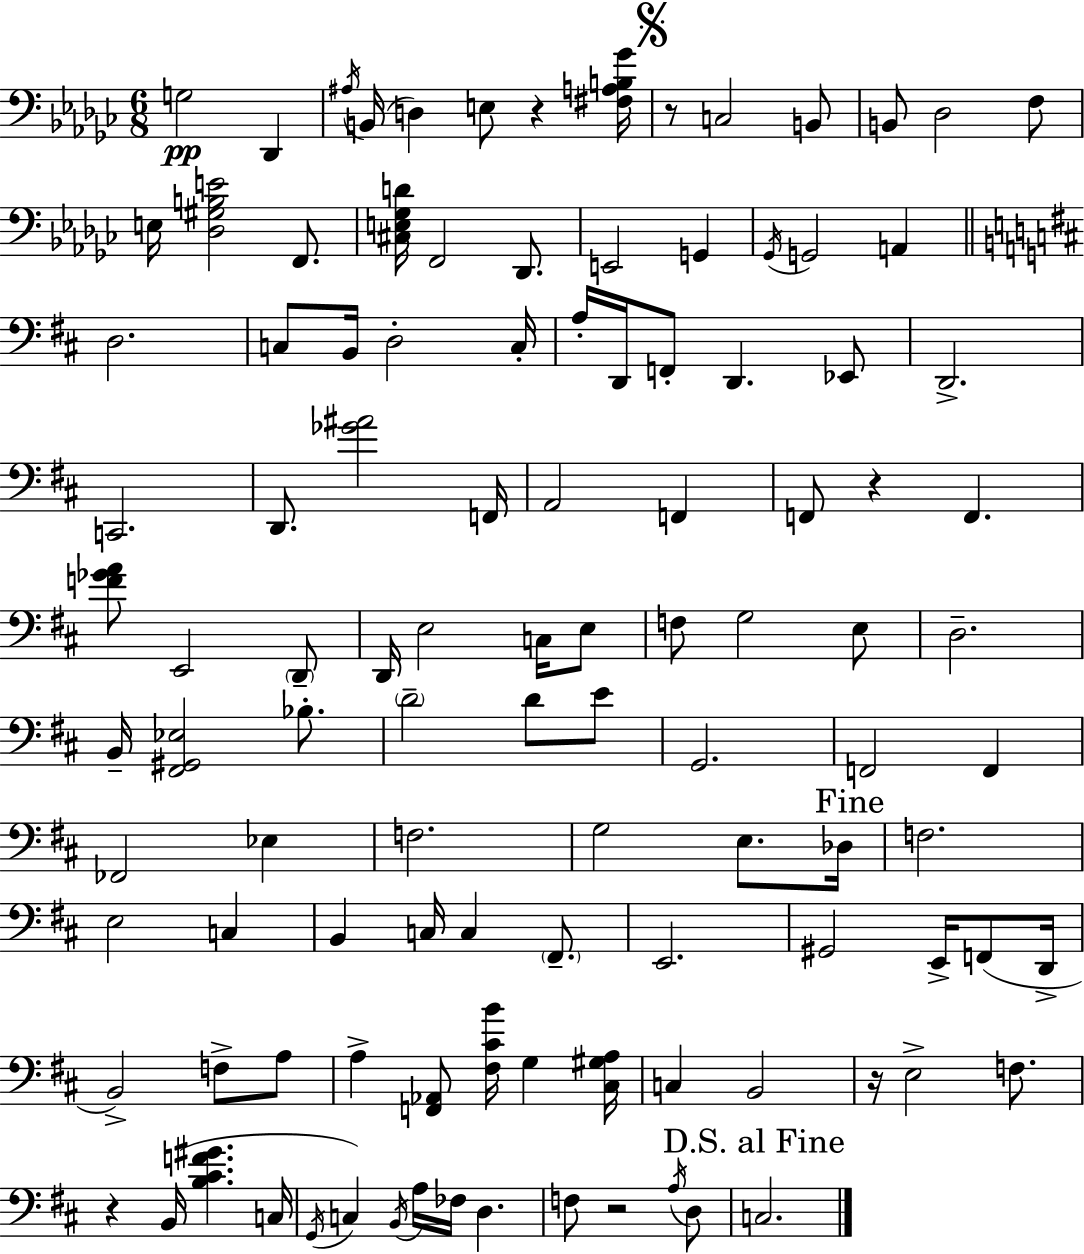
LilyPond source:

{
  \clef bass
  \numericTimeSignature
  \time 6/8
  \key ees \minor
  g2\pp des,4 | \acciaccatura { ais16 }( b,16 d4) e8 r4 <fis a b ges'>16 | \mark \markup { \musicglyph "scripts.segno" } r8 c2 b,8 | b,8 des2 f8 | \break e16 <des gis b e'>2 f,8. | <cis e ges d'>16 f,2 des,8. | e,2 g,4 | \acciaccatura { ges,16 } g,2 a,4 | \break \bar "||" \break \key b \minor d2. | c8 b,16 d2-. c16-. | a16-. d,16 f,8-. d,4. ees,8 | d,2.-> | \break c,2. | d,8. <ges' ais'>2 f,16 | a,2 f,4 | f,8 r4 f,4. | \break <f' ges' a'>8 e,2 \parenthesize d,8-- | d,16 e2 c16 e8 | f8 g2 e8 | d2.-- | \break b,16-- <fis, gis, ees>2 bes8.-. | \parenthesize d'2-- d'8 e'8 | g,2. | f,2 f,4 | \break fes,2 ees4 | f2. | g2 e8. des16 | \once \override Score.RehearsalMark.break-visibility = #begin-of-line-invisible \once \override Score.RehearsalMark.self-alignment-X = #RIGHT \mark "Fine" f2. | \break e2 c4 | b,4 c16 c4 \parenthesize fis,8.-- | e,2. | gis,2 e,16-> f,8( d,16-> | \break b,2->) f8-> a8 | a4-> <f, aes,>8 <fis cis' b'>16 g4 <cis gis a>16 | c4 b,2 | r16 e2-> f8. | \break r4 b,16( <b cis' f' gis'>4. c16 | \acciaccatura { g,16 } c4) \acciaccatura { b,16 } a16 fes16 d4. | f8 r2 \acciaccatura { a16 } d8 | c2. | \break \once \override Score.RehearsalMark.break-visibility = #begin-of-line-invisible \once \override Score.RehearsalMark.self-alignment-X = #RIGHT \mark "D.S. al Fine" \bar "|."
}